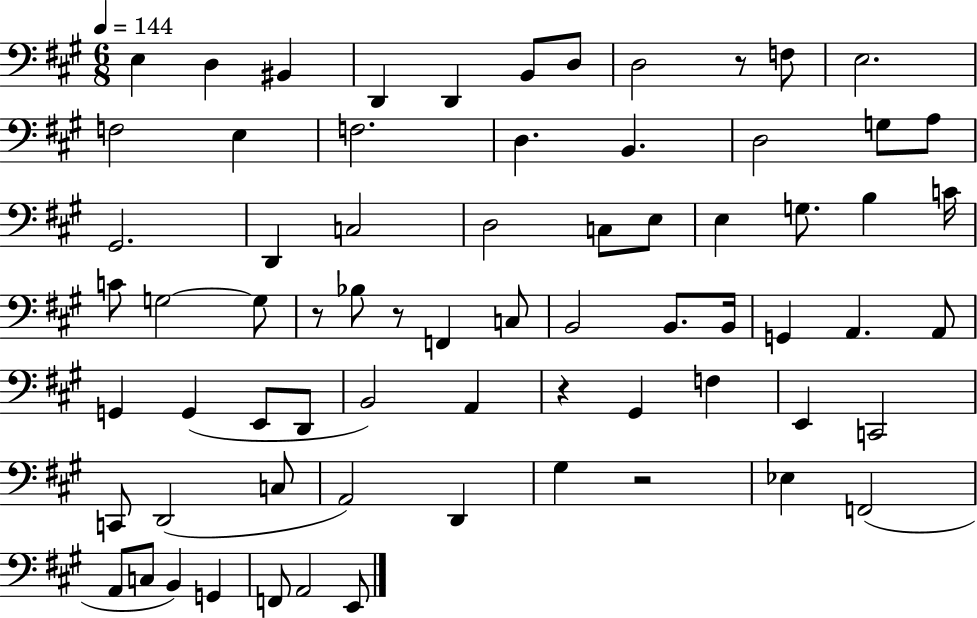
X:1
T:
M:6/8
L:1/8
Q:1/4=144
K:A clef=bass
E,2 D,2 ^B,,2 | D,,2 D,,2 B,, D, | D,4 z =F, | E,6 |
=F,4 E,2 | =F,6 | D,3 B,,3 | D,4 =G, A, |
G,,6 | D,,2 =C,4 | D,4 =C, E, | E,2 =G,3/2 B,2 =C/2 |
=C =G,4- =G, | z _B, z =F,,2 =C, | B,,4 B,,3/2 B,,/2 | =G,,2 A,,3 A,, |
=G,,2 (=G,,2 E,, D,, | B,,4) A,,2 | z2 G,,2 =F,2 | E,,2 =C,,4 |
=C,, (D,,4 =C, | A,,4) D,,2 | G,2 z4 | _E,2 (=F,,4 |
A,, =C, B,,2) =G,,2 | =F,, A,,4 E,, |]